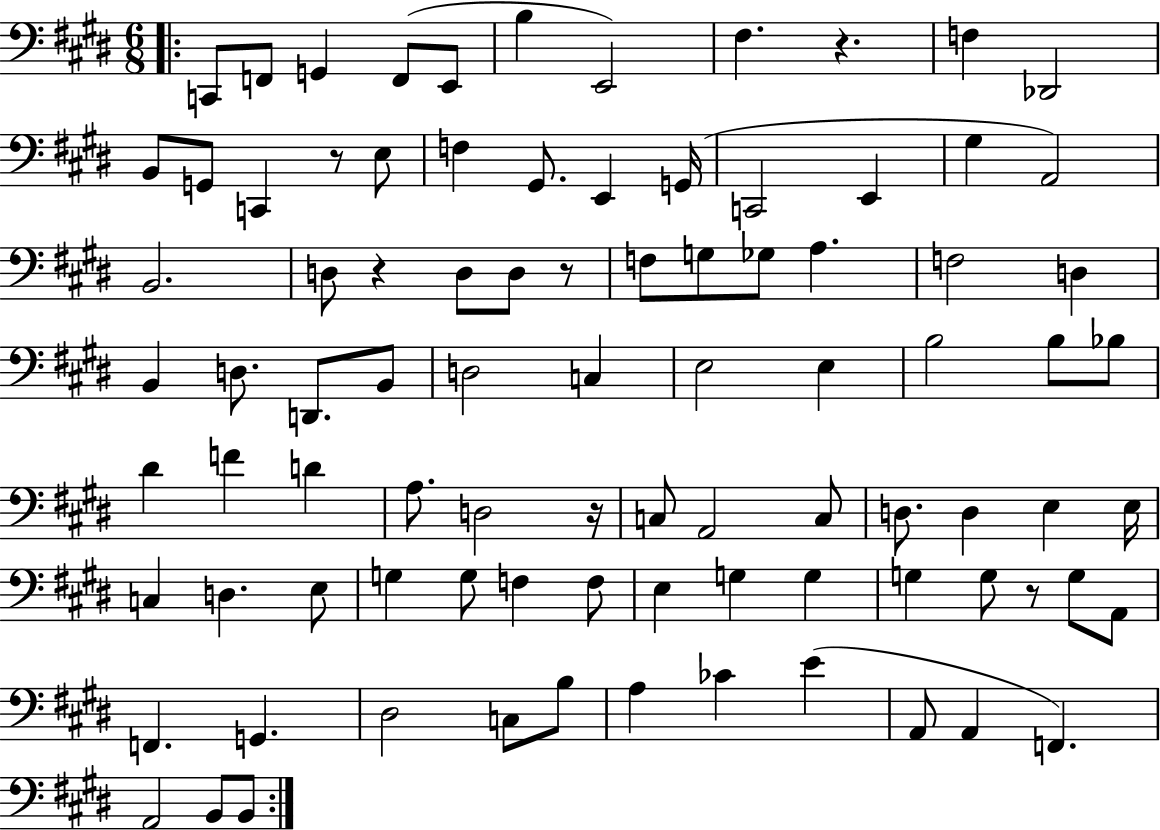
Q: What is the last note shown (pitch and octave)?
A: B2